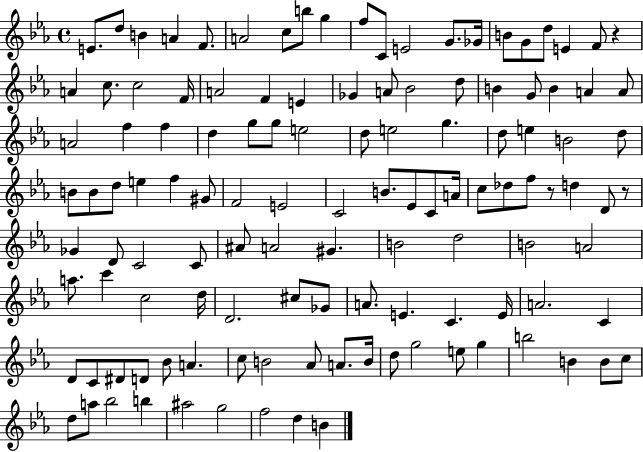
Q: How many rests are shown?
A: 3